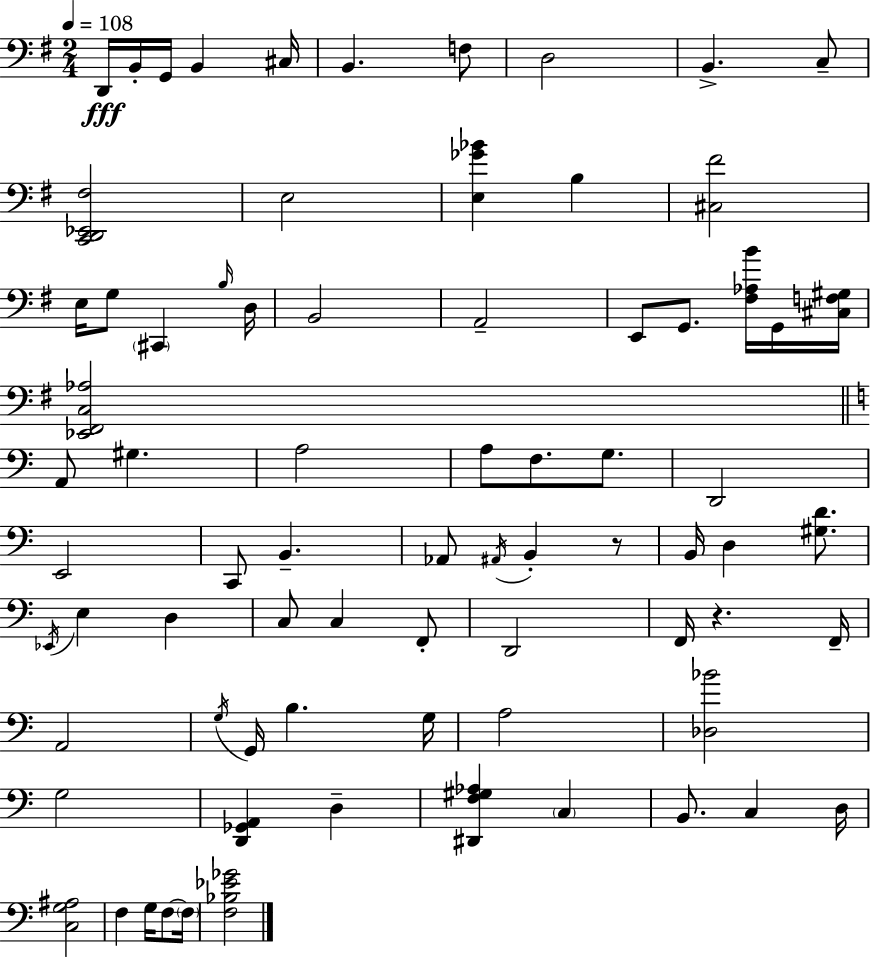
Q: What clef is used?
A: bass